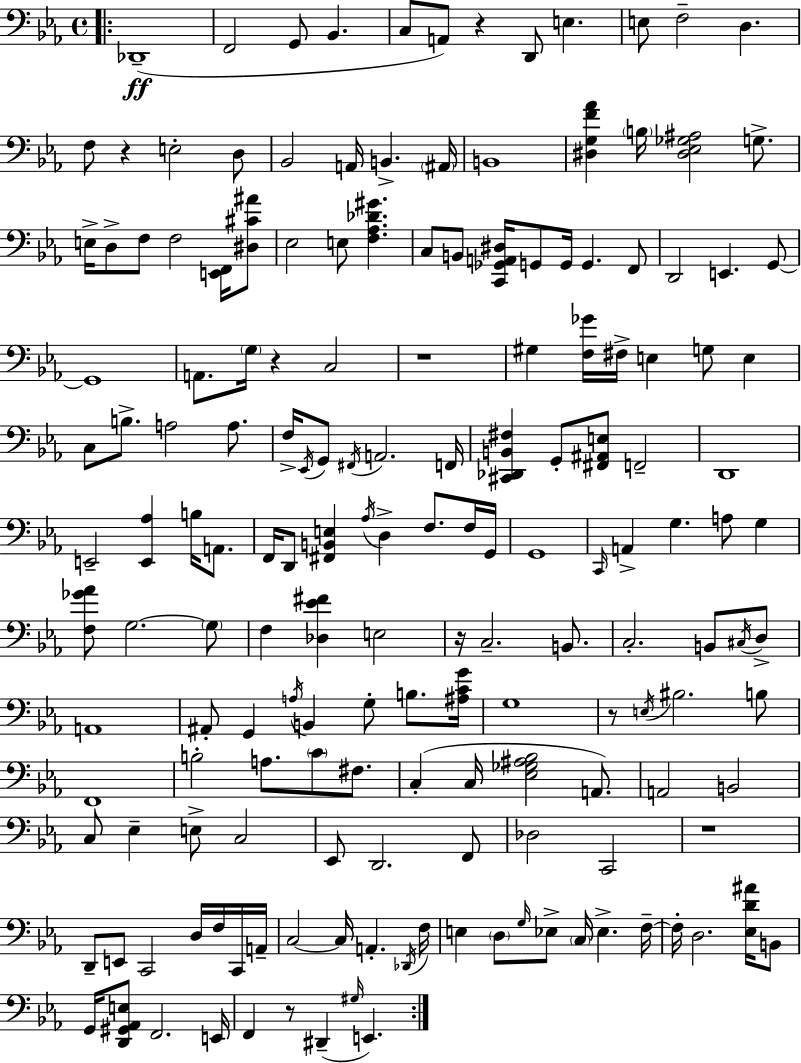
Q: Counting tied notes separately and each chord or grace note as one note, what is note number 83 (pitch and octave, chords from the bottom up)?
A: G3